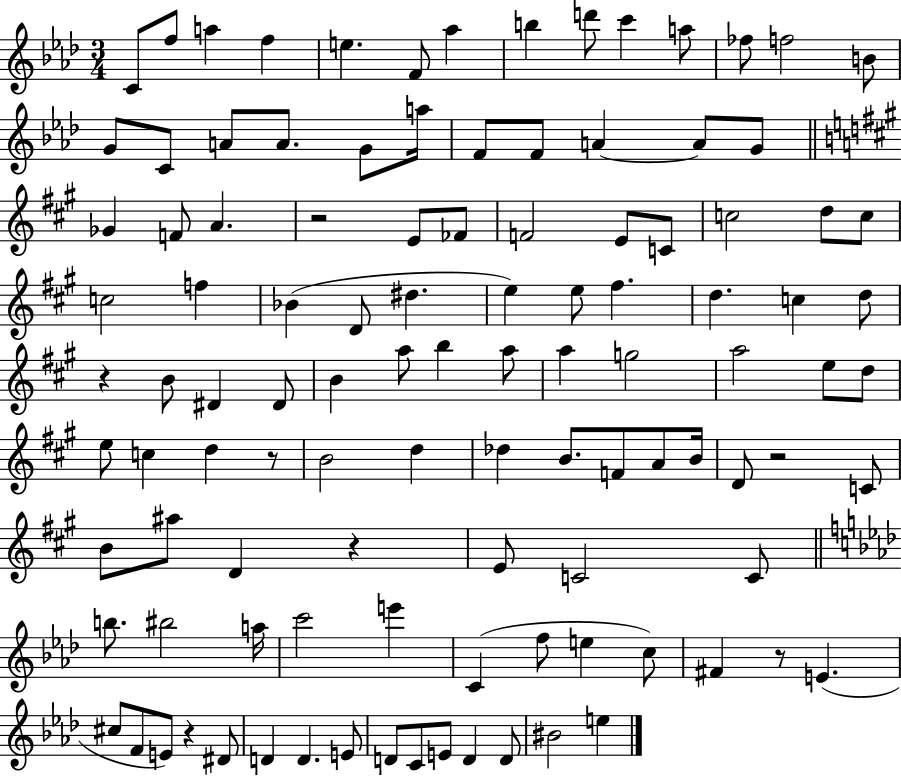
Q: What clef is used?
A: treble